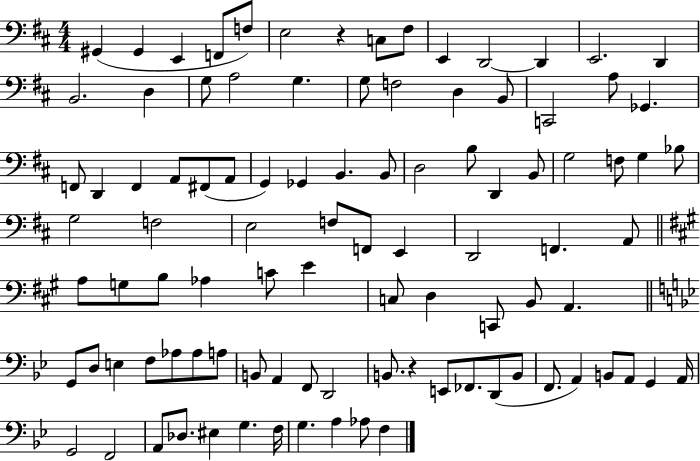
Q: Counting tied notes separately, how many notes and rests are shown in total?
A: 98